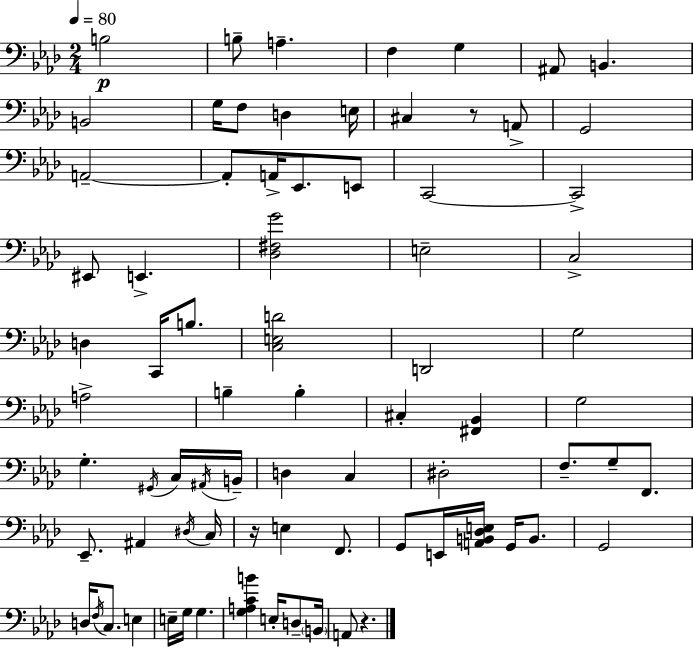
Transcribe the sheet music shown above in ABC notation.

X:1
T:
M:2/4
L:1/8
Q:1/4=80
K:Ab clef=bass
!p!=B,4 | !tenuto!=B, !tenuto!=A,3 | F,2 G,2 | ^A,, =B,,3 |
=B,,4 | G,/2 F, =D,2 =E,/2 | ^C,2 z !accent!=A,, | G,,4 |
!tenuto!=A,,4- | .=A,, !accent!=A,,/2 E,,3/2 =E,, | C,,4- | !accent!C,,4 |
^E,, !accent!=E,,3 | [D,^F,G]4 | !tenuto!=E,4 | !accent!C,4 |
=D,2 C,,/2 =B,3/2 | [C,=E,=D]4 | =D,,4 | G,4 |
!accent!=A,4 | !tenuto!=B,2 .=B,2 | .^C,2 [^F,,B,,]2 | G,4 |
.G,3 {/^G,,/2} C,/2 {/^A,,/2} !tenuto!=B,,/2 | =D,2 C,2 | .^D,4 | !tenuto!F,3/2 !tenuto!G, F,,3/2 |
!tenuto!E,,3/2 ^A,,2 {/^D,/2} C,/2 | z/2 =E,2 F,,3/2 | G,, =E,,/2 [=A,,=B,,D,=E,]/2 G,,/2 =B,,3/2 | G,,4 |
=D,/2 {/F,/2} C,3/2 =E,2 | !tenuto!=E,/2 G,/2 G,3 | [G,=A,C=B]2 .=E,/2 !tenuto!=D, =B,,/2 | =A,, z3 |]